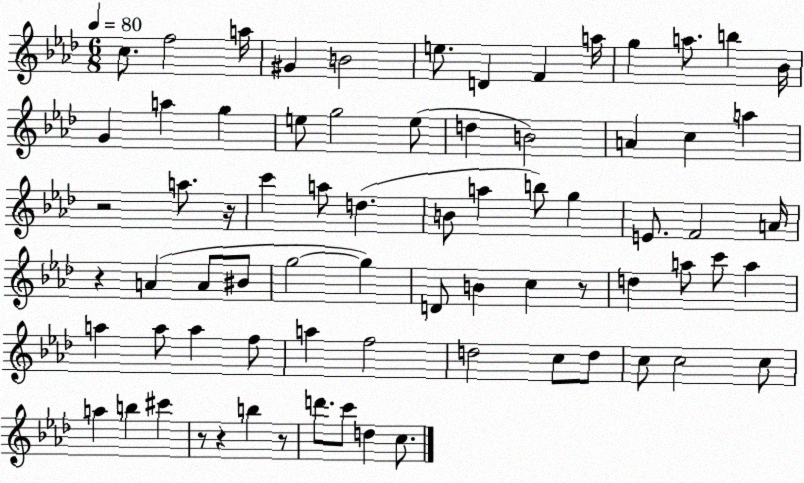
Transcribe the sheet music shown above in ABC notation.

X:1
T:
M:6/8
L:1/8
Q:1/4=80
K:Ab
c3/2 f4 =a/2 | ^G2 =B4 | =e3/2 =D2 F2 =a/2 | g2 =a3/2 =b2 _B/2 |
G2 =a2 g2 | =e g4 (=e | =d2 =B4) | =A2 c2 =a2 |
z4 =a3/2 z/2 | c'2 =a (=d3 | =B =a2 =b) g2 | =E3/2 F4 =A/2 |
z2 (=A2 =A ^B | g4- g2) | =D =B2 c2 z | =d2 =a c' =a2 |
=a2 =a =a2 f | =a2 f4 | =d4 c =d | c c4 c |
=a2 =b2 ^c'2 | z z2 =b2 z | =d'3/2 c' =d2 c3/2 |]